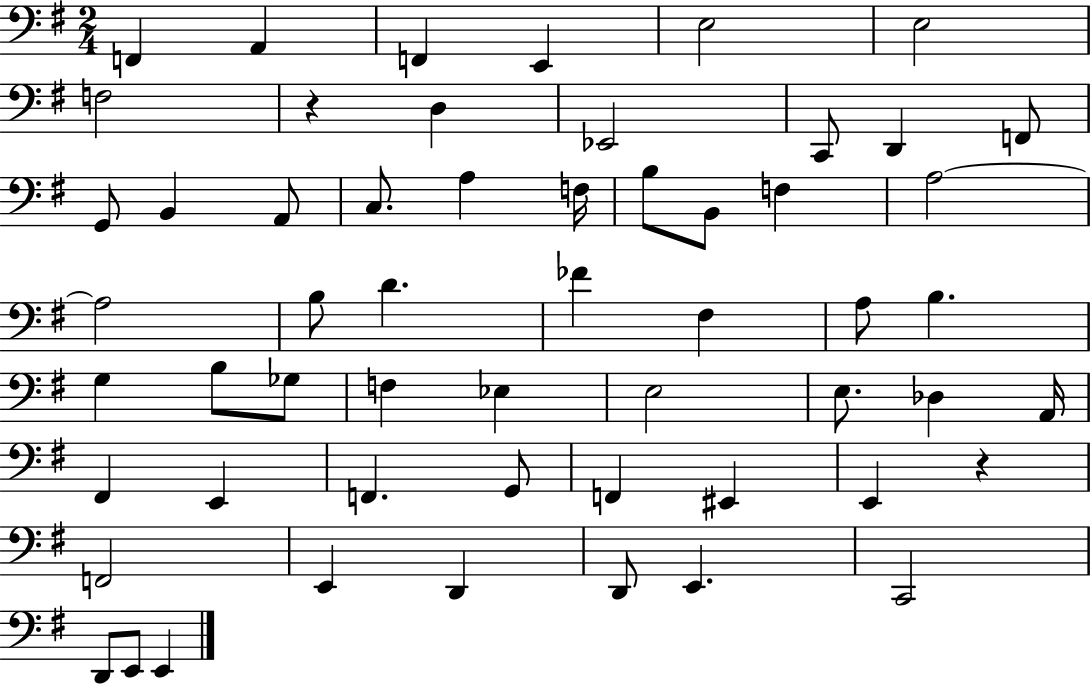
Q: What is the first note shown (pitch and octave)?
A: F2